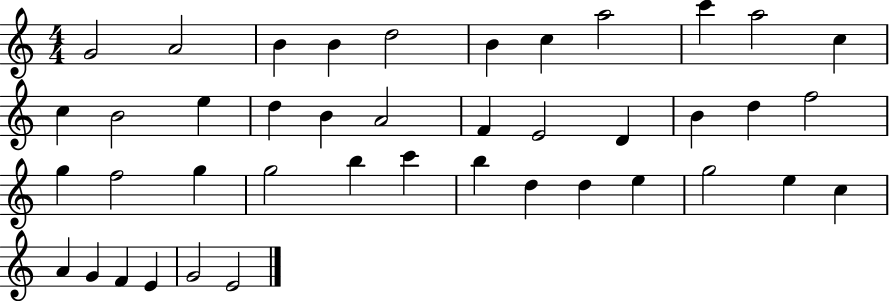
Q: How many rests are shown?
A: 0